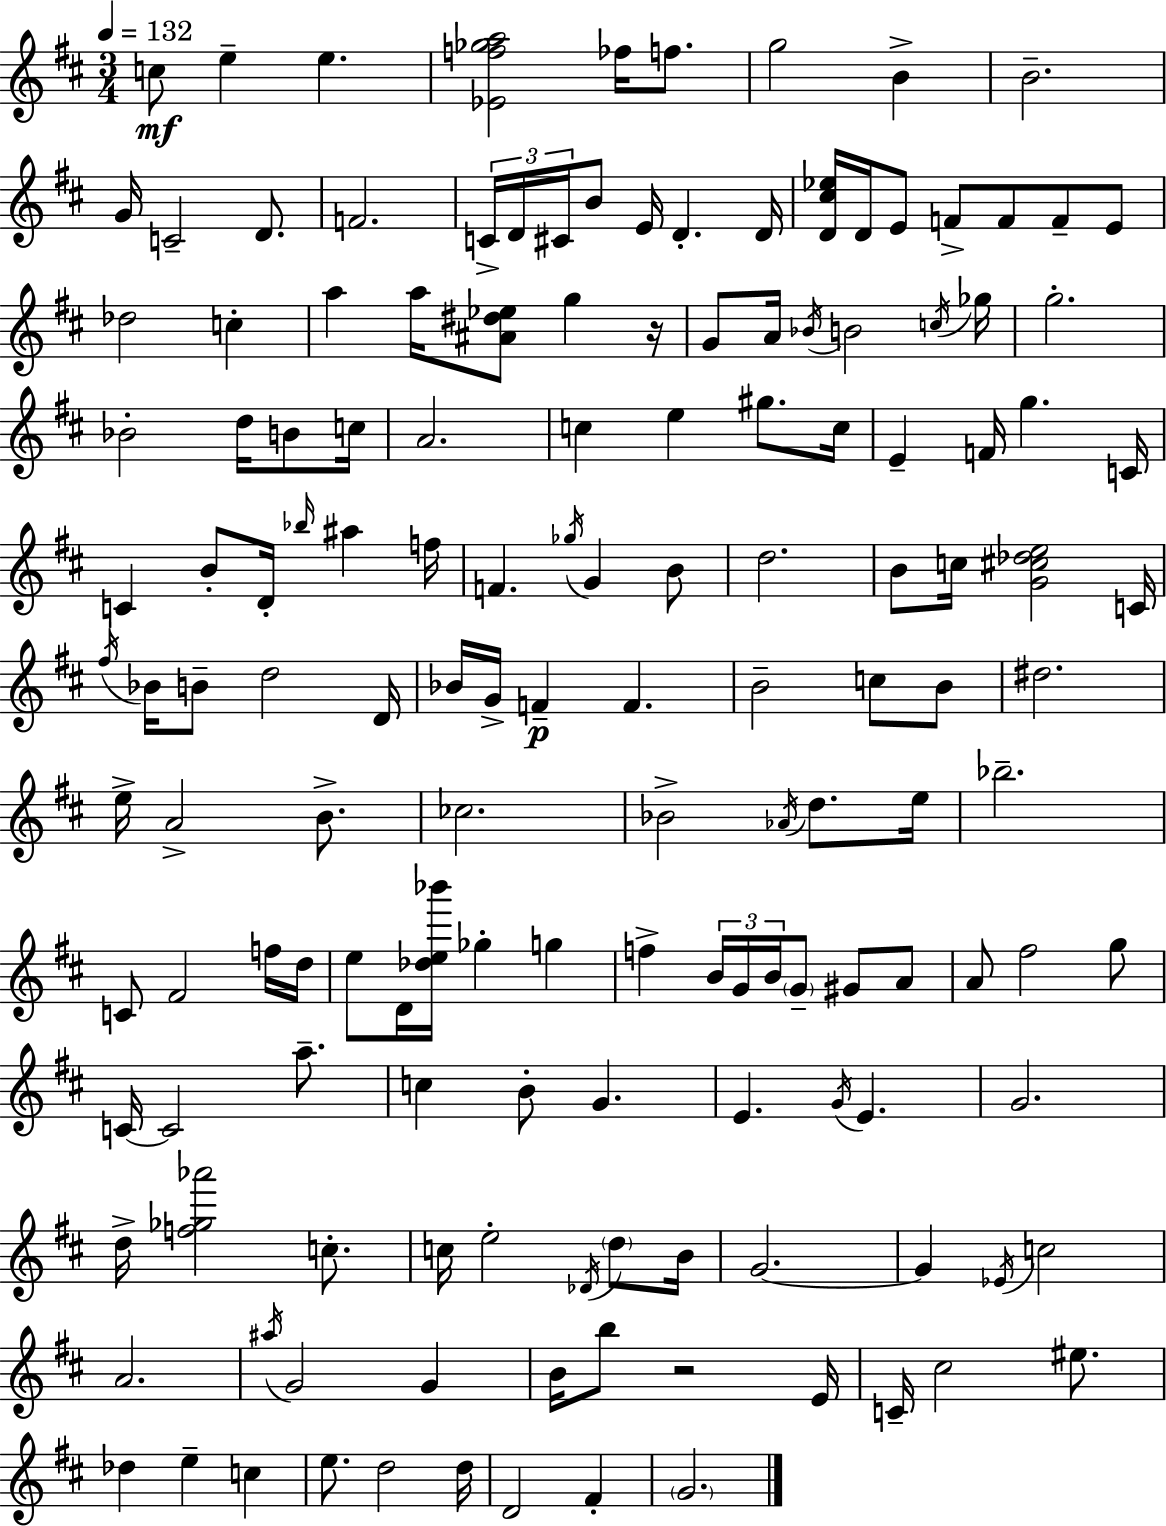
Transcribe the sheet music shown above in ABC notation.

X:1
T:
M:3/4
L:1/8
Q:1/4=132
K:D
!mf!=c !tenuto!e2 e3 | [_E=f_ga]4 _f/2 =f3/2 | g4 !accent!B2 | !tenuto!B6 |
G/2 !tenuto!=C4 D3/2 | =F6 | (3!accent!=C/2 D/2 ^C/2 B E/2 .D3 D/2 | [Dc_e]/2 D/2 =E !accent!=F =F !tenuto!=F =E |
_d4 .=c2 | a2 a/2 [^A^d_e] g2 z/2 | G A/2 {/_B/2} =B4 {/=c/2} _g/2 | .g6 |
._B4 d/2 =B =c/2 | A6 | =c2 e2 ^g3/2 =c/2 | !tenuto!E2 =F/2 g3 =C/2 |
=C2 .B .D/2 {_b/2} ^a2 =f/2 | =F3 {/_g/2} =G2 B | d6 | B =c/2 [G^c_de]4 =C/2 |
{/f/2} _B/2 !tenuto!=B d4 D/2 | _B/2 !accent!G/2 !p!!tenuto!=F2 =F3 | !tenuto!B4 =c B | ^d6 |
!accent!e/2 !accent!A4 !accent!B3/2 | _c6 | !accent!_B4 {/_A/2} d3/2 e/2 | !tenuto!_b6 |
=C F4 =f/2 d/2 | e D/2 [_de_b']/2 ._g2 =g2 | !accent!=f2 (3B/2 G/2 B/2 !tenuto!G ^G A | A f4 g |
=C/2- =C4 !tenuto!a3/2 | =c2 .B G3 | E3 {/G/2} E3 | G6 |
!accent!d/2 [=f_g_a']4 .=c3/2 | =c/2 .e4 {/_D/2} =d B/2 | G6- | G2 {/_E/2} =c4 |
A6 | {/^a/2} G4 G2 | B/2 b z4 E/2 | !tenuto!=C/2 ^c4 ^e3/2 |
_d2 !tenuto!e2 =c2 | e3/2 d4 d/2 | D4 .F2 | G6 |]